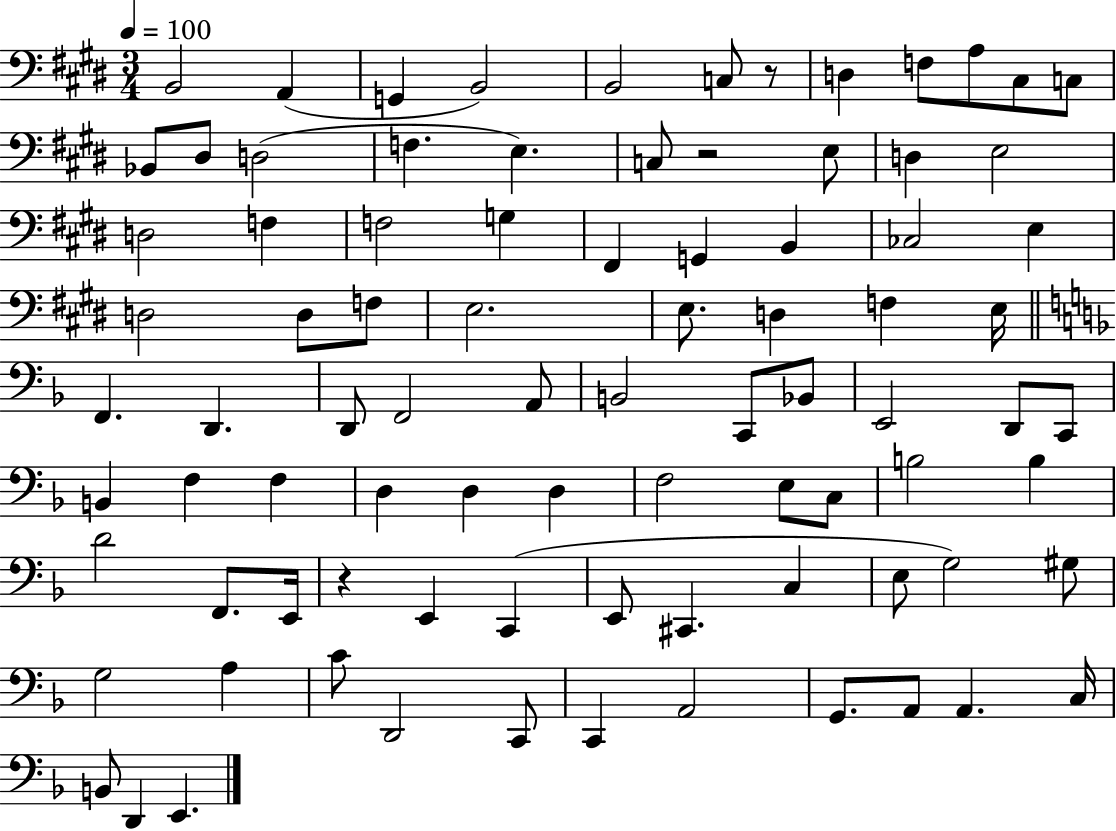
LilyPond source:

{
  \clef bass
  \numericTimeSignature
  \time 3/4
  \key e \major
  \tempo 4 = 100
  b,2 a,4( | g,4 b,2) | b,2 c8 r8 | d4 f8 a8 cis8 c8 | \break bes,8 dis8 d2( | f4. e4.) | c8 r2 e8 | d4 e2 | \break d2 f4 | f2 g4 | fis,4 g,4 b,4 | ces2 e4 | \break d2 d8 f8 | e2. | e8. d4 f4 e16 | \bar "||" \break \key f \major f,4. d,4. | d,8 f,2 a,8 | b,2 c,8 bes,8 | e,2 d,8 c,8 | \break b,4 f4 f4 | d4 d4 d4 | f2 e8 c8 | b2 b4 | \break d'2 f,8. e,16 | r4 e,4 c,4( | e,8 cis,4. c4 | e8 g2) gis8 | \break g2 a4 | c'8 d,2 c,8 | c,4 a,2 | g,8. a,8 a,4. c16 | \break b,8 d,4 e,4. | \bar "|."
}